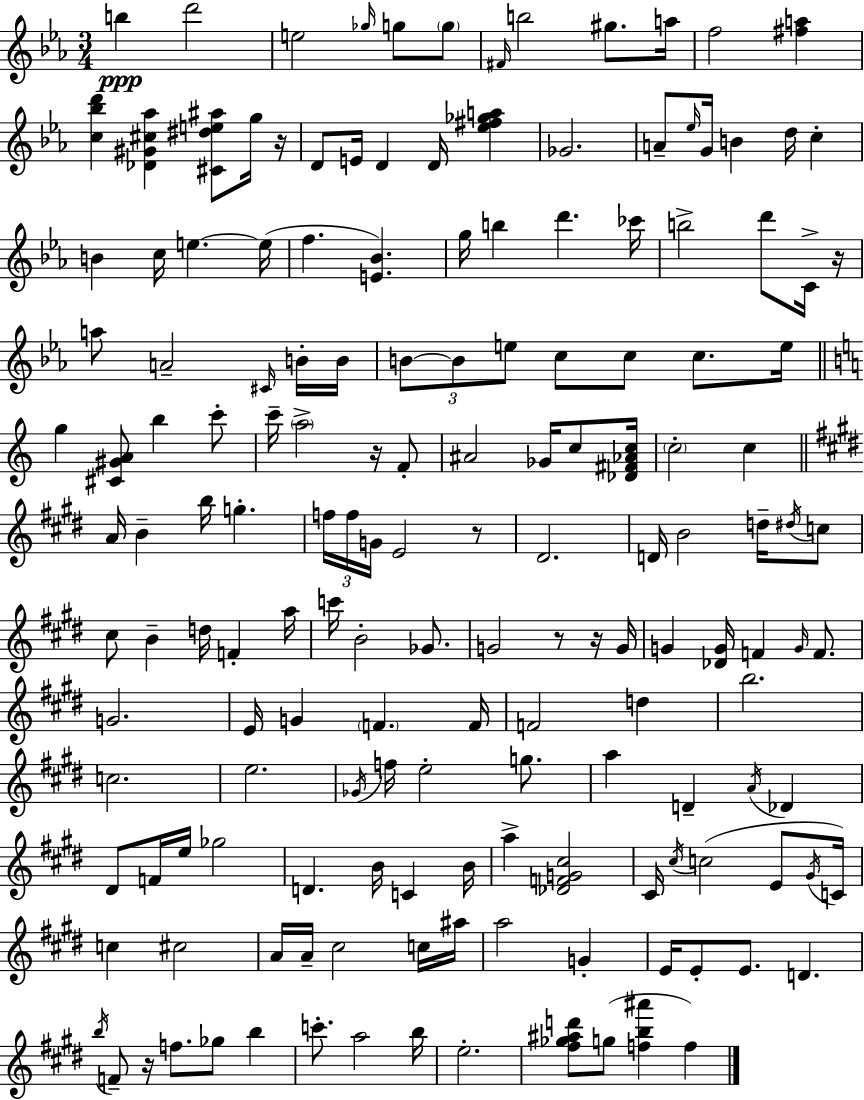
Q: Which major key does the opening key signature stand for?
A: Eb major